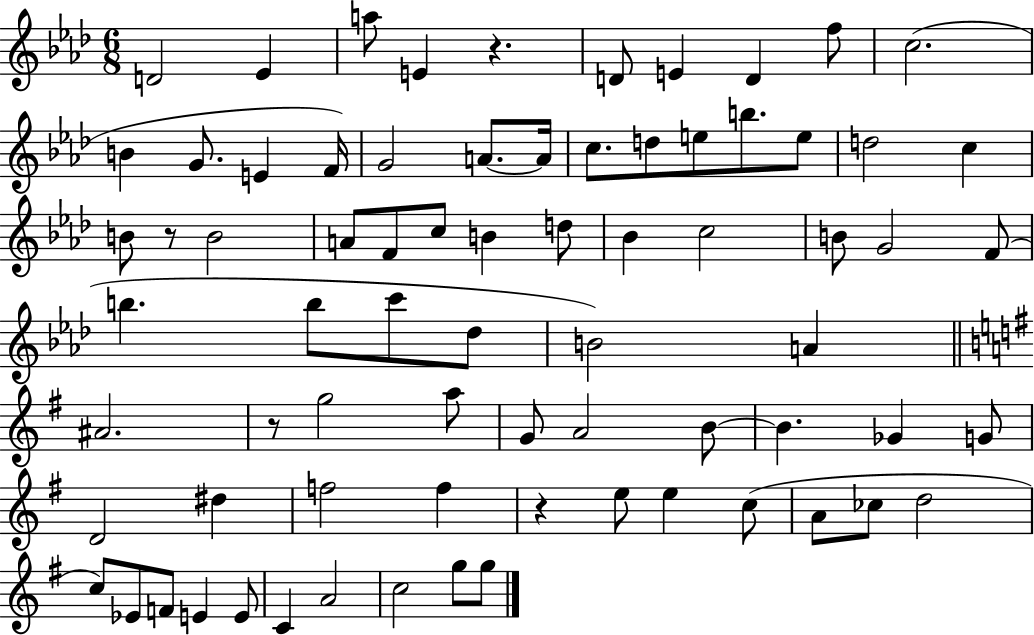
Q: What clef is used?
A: treble